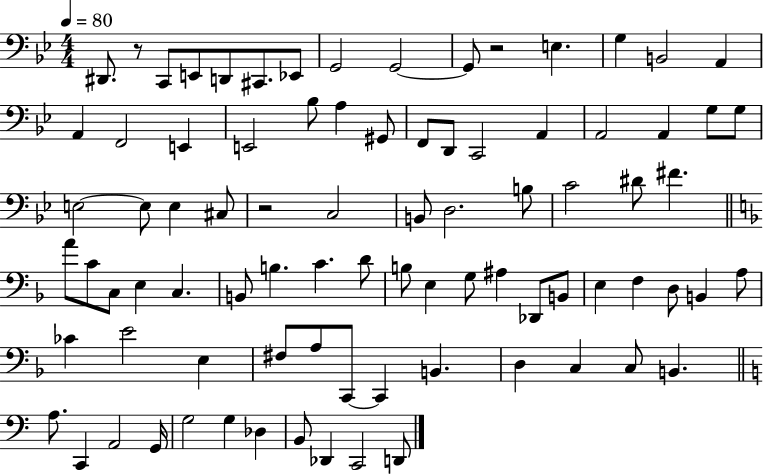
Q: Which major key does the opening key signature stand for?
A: Bb major